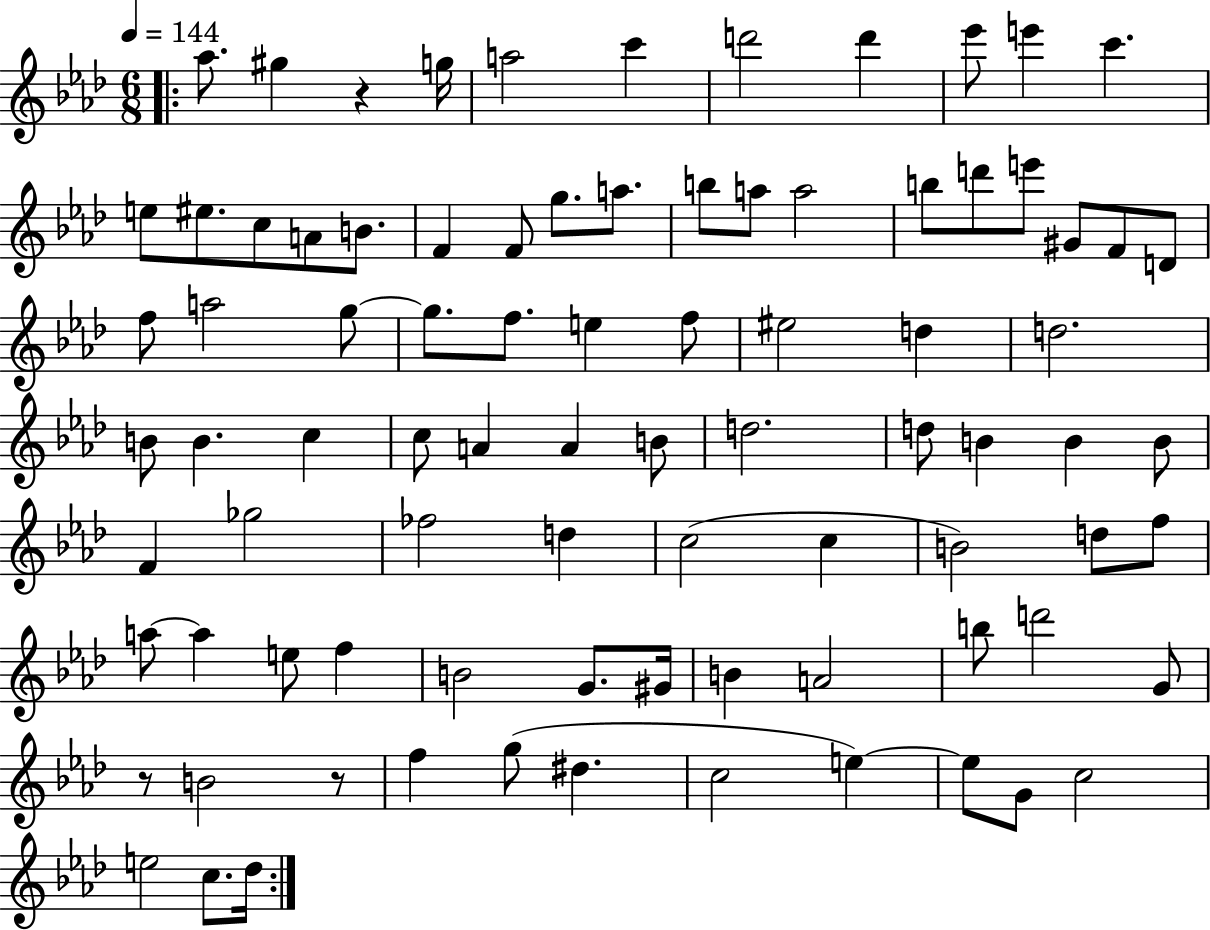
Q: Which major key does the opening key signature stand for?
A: Ab major